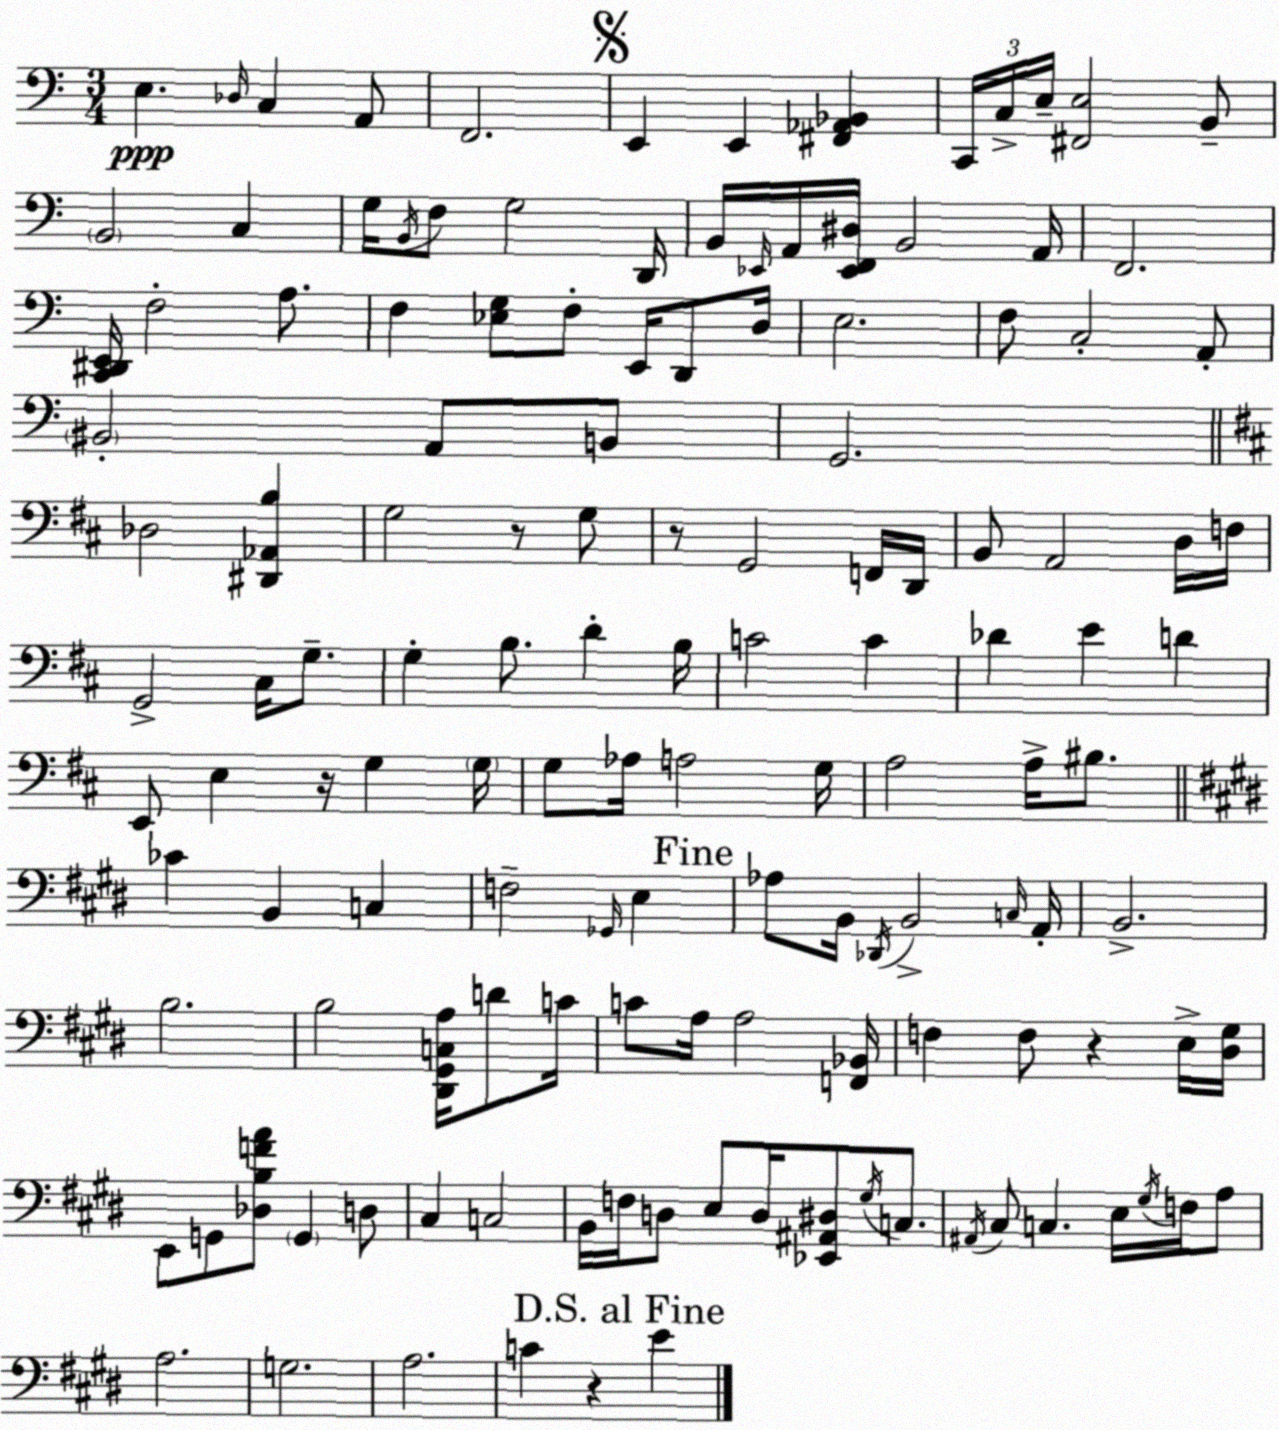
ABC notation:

X:1
T:
M:3/4
L:1/8
K:Am clef=bass
!ppp!E,3 {_D,/2} C,2 A,, | F,,6 !segno!| E,,2 E,,2 [^F,,_A,,_B,,]2 | (3C,,/2 !accent!C,/2 !tenuto!E,/2 [^F,,E,]4 !tenuto!B,, |
B,,4 C,2 | G,/2 {/B,,/2} F, G,4 D,,/2 | B,,/2 {_E,,/2} A,,/2 [_E,,F,,^D,]/2 B,,4 A,,/2 | F,,6 |
[C,,^D,,E,,]/2 .F,4 A,3/2 | F,2 [_E,G,] .F, =E,,/2 D,, D,/2 | E,6 | F, .C,4 .A,, |
.^B,,4 A,, =B,, | G,,6 ||
K:Bm clef=bass
_D,4 [^D,,_A,,B,]2 | G,4 z G, | z G,,4 =F,,/2 D,,/2 | B,, A,,4 D,/2 =F,/2 |
!accent!G,,4 C,/2 !tenuto!G,3/2 | .G,2 B,3/2 .D2 B,/2 | =C4 =C2 | _D2 E2 =D2 |
E,, E,2 z/2 G,2 G,/2 | G, _A,/2 =A,4 G,/2 | A,4 !accent!A,/2 ^B,3/2 ||
K:E clef=bass
_C2 B,,2 =C,2 | !tenuto!=F,4 {_G,,/2} E,2 "^Fine"| _A, B,,/2 {/_D,,/2} !accent!B,,4 {=C,/2} .=A,,/2 | !accent!B,,6 |
B,6 | B,4 [D,,G,,=C,A,]/2 =D =C/2 | =C A,/2 A,4 [=F,,_B,,]/2 | =F,2 =F, z2 !accent!E,/2 [D,G,]/2 |
E,, =G,, [_D,B,=FA] =G,,2 =D, | C,2 =C,4 | B,,/2 =F,/2 =D, E, =D,/2 [_E,,^A,,^D,] {/G,/2} =C,3/2 | {/^A,,/2} C, =C,3 E,/2 {/G,/2} =F,/2 =A, |
A,6 | =G,6 | A,6 | =C2 z2 E2 "^D.S. al Fine"|]